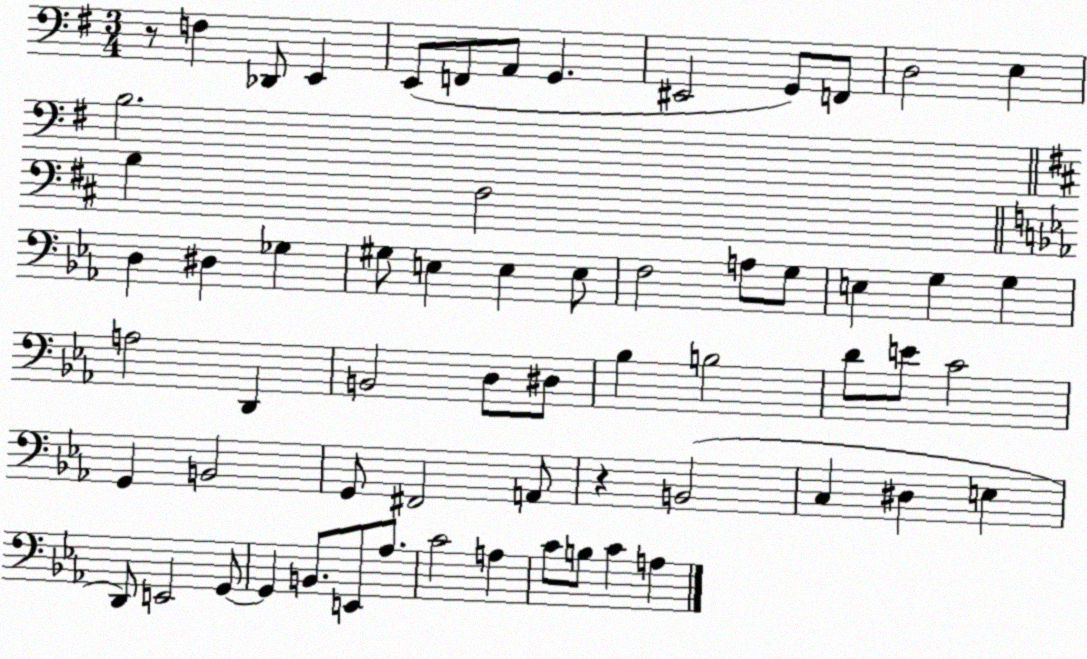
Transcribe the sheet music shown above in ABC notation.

X:1
T:
M:3/4
L:1/8
K:G clef=bass
z =F,2 _D,, E,,2 | (E,, =F,, A,, G,,3 | ^E,,4 G,,) =F,, | D,4 E,2 |
B,6 ||
K:Bm clef=bass
B,2 F,4 ||
K:Cm clef=bass
D,2 ^D,2 _G,2 | ^G, =E,2 =E,2 =E, | F,4 =A, G, | =E,2 G,2 G,2 |
=A,4 D,,2 | =B,,4 D, ^D, | B,2 =B,4 | D =E C4 |
G,,2 =B,,4 | G,, ^F,,4 =A,, | z2 (=B,,4 | C,2 ^D,2 =E,2 |
D,,) =E,,4 G,,- | G,,2 =B,,3/2 =E,, A,3/2 | C4 =A,2 | C =B, C2 =A,2 |]